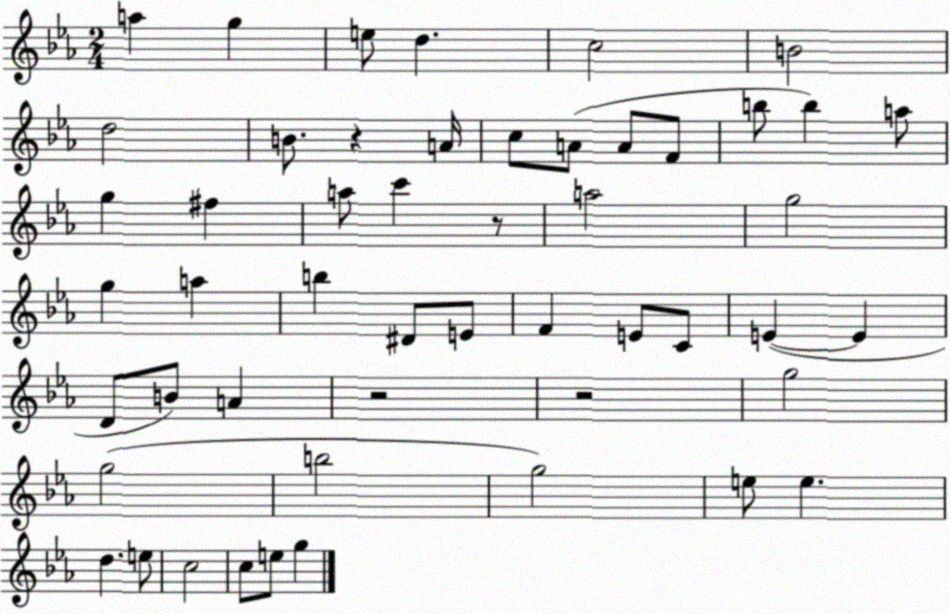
X:1
T:
M:2/4
L:1/8
K:Eb
=a2 g2 | =e d3 | c4 | =B4 |
d4 | =B3/2 z2 =A/2 | c (=A =A F | =b =b2) =a |
g2 ^f2 | =a c'2 z | =a4 | g4 |
g2 =a2 | =b2 ^D =E | F2 =E C | (=E2- =E2 |
D =B) =A2 | z4 | z4 | g4 |
(g4 | =b4 | g4) | =e =e3 |
d3 =e | c4 | c =e g2 |]